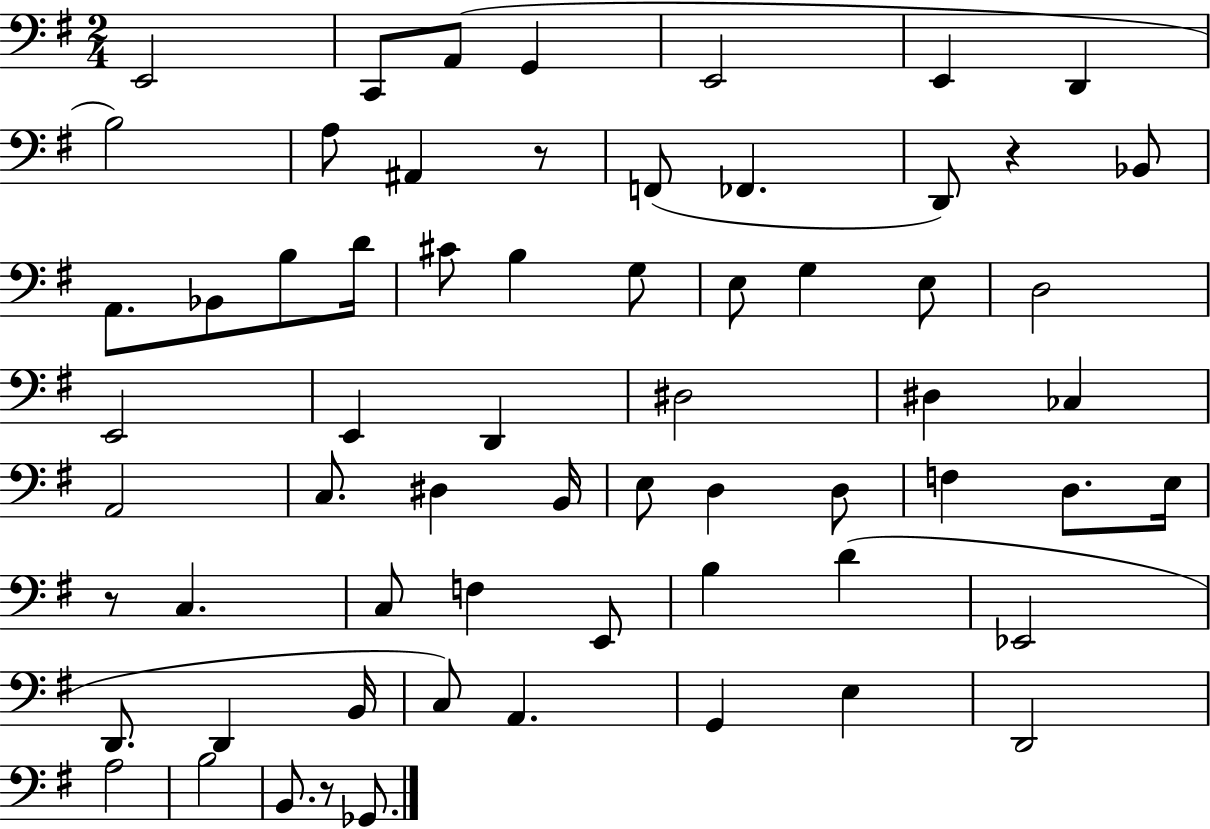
{
  \clef bass
  \numericTimeSignature
  \time 2/4
  \key g \major
  e,2 | c,8 a,8( g,4 | e,2 | e,4 d,4 | \break b2) | a8 ais,4 r8 | f,8( fes,4. | d,8) r4 bes,8 | \break a,8. bes,8 b8 d'16 | cis'8 b4 g8 | e8 g4 e8 | d2 | \break e,2 | e,4 d,4 | dis2 | dis4 ces4 | \break a,2 | c8. dis4 b,16 | e8 d4 d8 | f4 d8. e16 | \break r8 c4. | c8 f4 e,8 | b4 d'4( | ees,2 | \break d,8. d,4 b,16 | c8) a,4. | g,4 e4 | d,2 | \break a2 | b2 | b,8. r8 ges,8. | \bar "|."
}